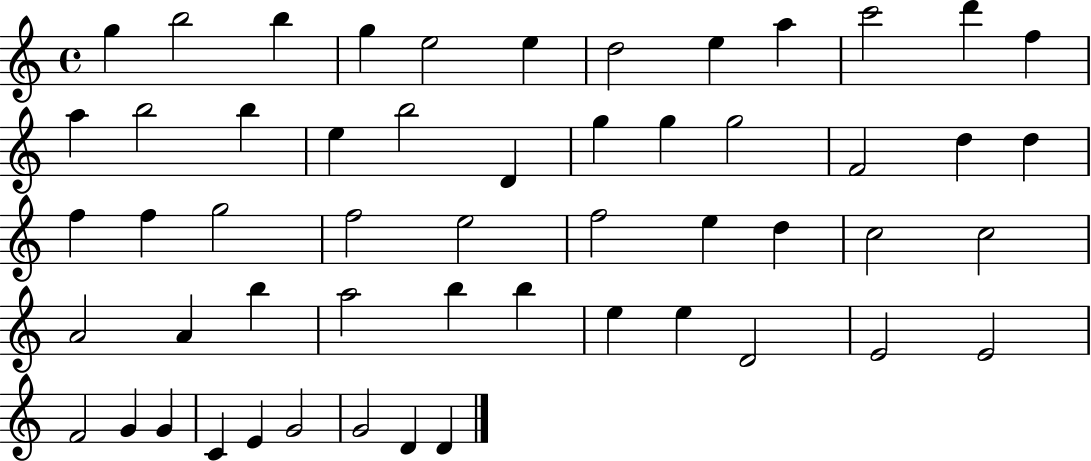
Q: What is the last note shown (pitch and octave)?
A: D4